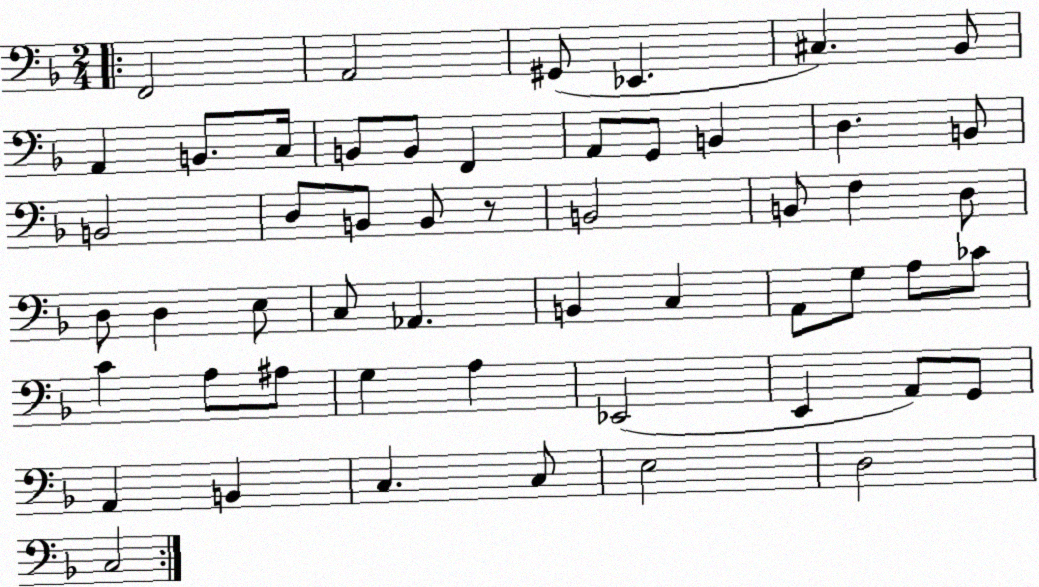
X:1
T:
M:2/4
L:1/8
K:F clef=bass
|: F,,4 | A,,4 | (^G,, _E,,3 | ^C,3) B,, |
A,,2 =B,,3/2 C,/2 | =B,, =B,, F,,2 | A,, G,, =B,,2 | D,3 =B,, |
=B,,4 | D, =B,, =B,, z | =B,,4 | =B,, F,2 D, |
D, D,2 E, | C, _A,,3 | =B,,2 C,2 | A,, G, A, _C |
C2 A, ^A, | G,2 A,2 | (_E,,4 | E,,2 A,,) G,, |
A,,2 =B,,2 | C,3 C, | E,4 | D,4 |
C,4 :|